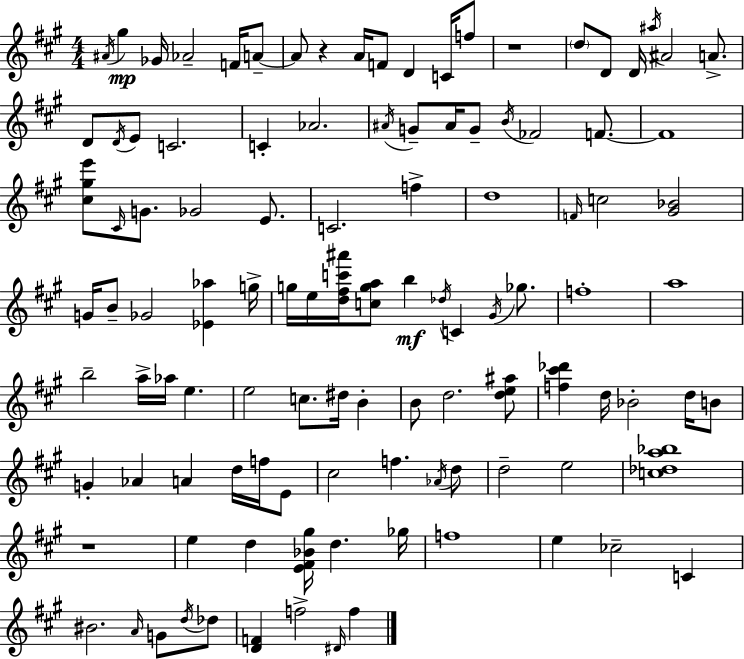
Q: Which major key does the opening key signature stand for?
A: A major